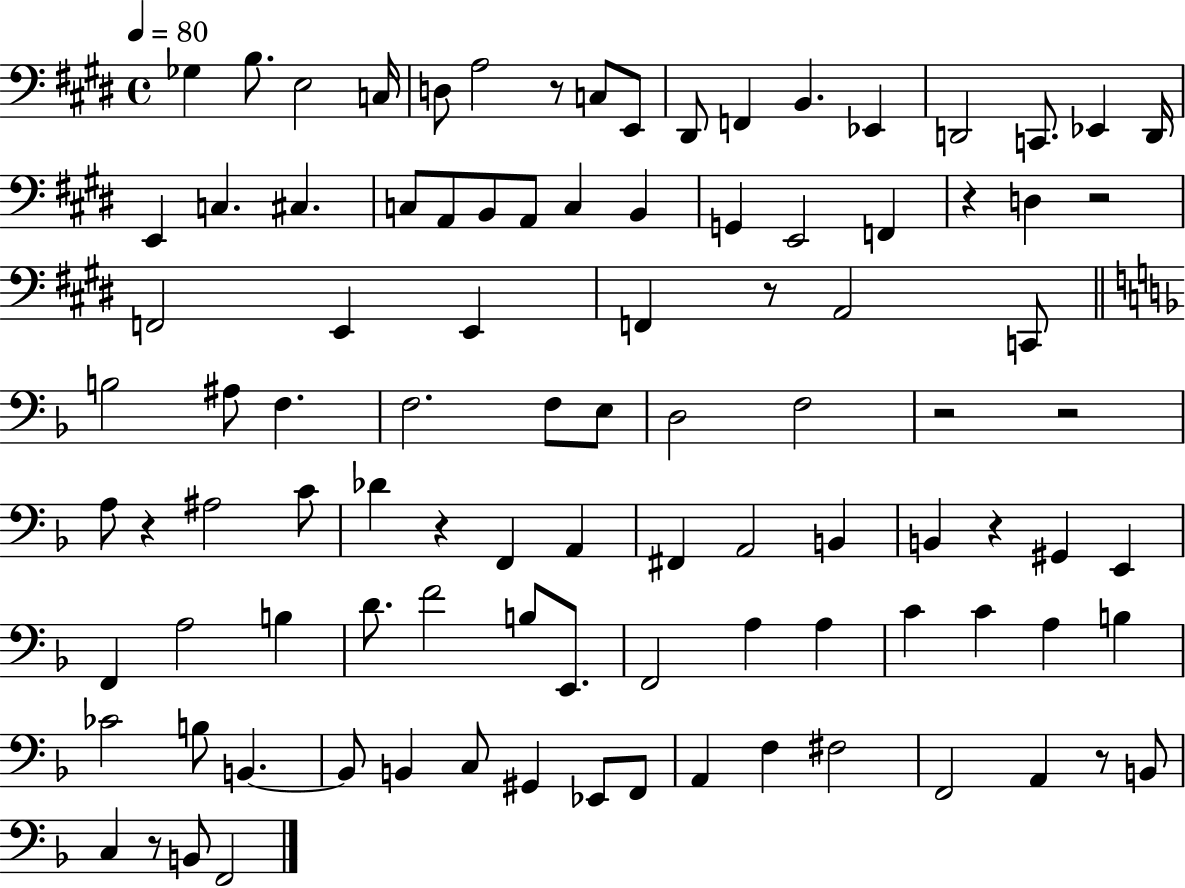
Gb3/q B3/e. E3/h C3/s D3/e A3/h R/e C3/e E2/e D#2/e F2/q B2/q. Eb2/q D2/h C2/e. Eb2/q D2/s E2/q C3/q. C#3/q. C3/e A2/e B2/e A2/e C3/q B2/q G2/q E2/h F2/q R/q D3/q R/h F2/h E2/q E2/q F2/q R/e A2/h C2/e B3/h A#3/e F3/q. F3/h. F3/e E3/e D3/h F3/h R/h R/h A3/e R/q A#3/h C4/e Db4/q R/q F2/q A2/q F#2/q A2/h B2/q B2/q R/q G#2/q E2/q F2/q A3/h B3/q D4/e. F4/h B3/e E2/e. F2/h A3/q A3/q C4/q C4/q A3/q B3/q Cb4/h B3/e B2/q. B2/e B2/q C3/e G#2/q Eb2/e F2/e A2/q F3/q F#3/h F2/h A2/q R/e B2/e C3/q R/e B2/e F2/h